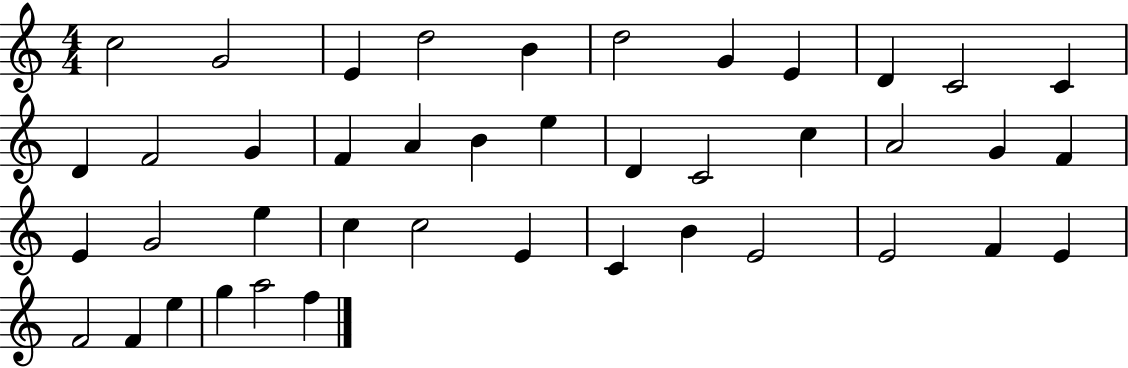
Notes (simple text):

C5/h G4/h E4/q D5/h B4/q D5/h G4/q E4/q D4/q C4/h C4/q D4/q F4/h G4/q F4/q A4/q B4/q E5/q D4/q C4/h C5/q A4/h G4/q F4/q E4/q G4/h E5/q C5/q C5/h E4/q C4/q B4/q E4/h E4/h F4/q E4/q F4/h F4/q E5/q G5/q A5/h F5/q